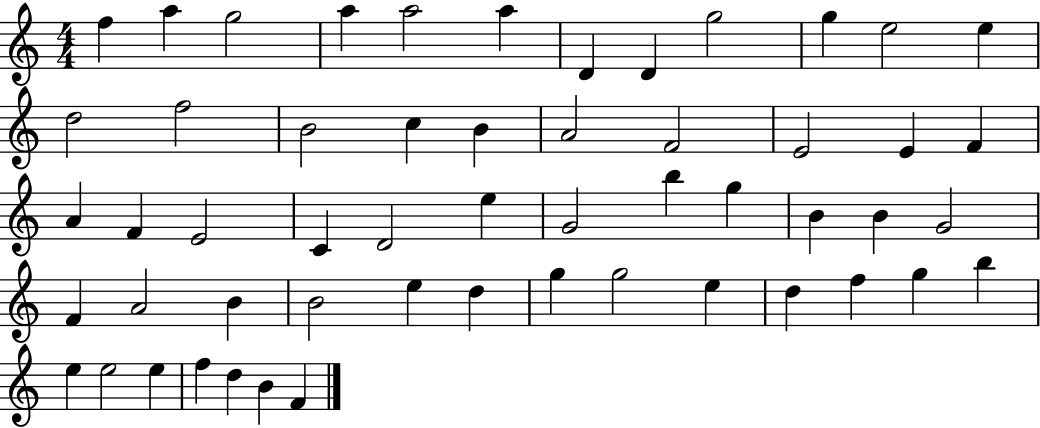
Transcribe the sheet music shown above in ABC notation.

X:1
T:
M:4/4
L:1/8
K:C
f2 a2 g4 | a2 a4 a2 | D2 D2 g4 | g2 e4 e2 |
d4 f4 | B4 c2 B2 | A4 F4 | E4 E2 F2 |
A2 F2 E4 | C2 D4 e2 | G4 b2 g2 | B2 B2 G4 |
F2 A4 B2 | B4 e2 d2 | g2 g4 e2 | d2 f2 g2 b2 |
e2 e4 e2 | f2 d2 B2 F2 |]